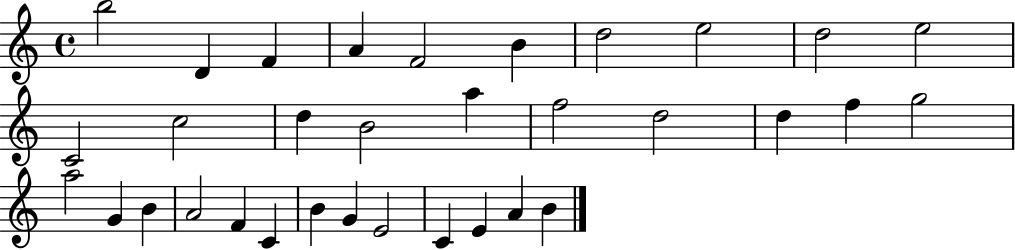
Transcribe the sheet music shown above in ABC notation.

X:1
T:
M:C
L:1/8
K:C
b4 D2 F2 | A2 F4 B2 | d4 e4 | d4 e4 |
C4 c4 | d2 B4 a2 | f4 d4 | d2 f2 g4 |
a4 G2 B2 | A4 F2 C2 | B2 G2 E4 | C2 E2 A2 B2 |]